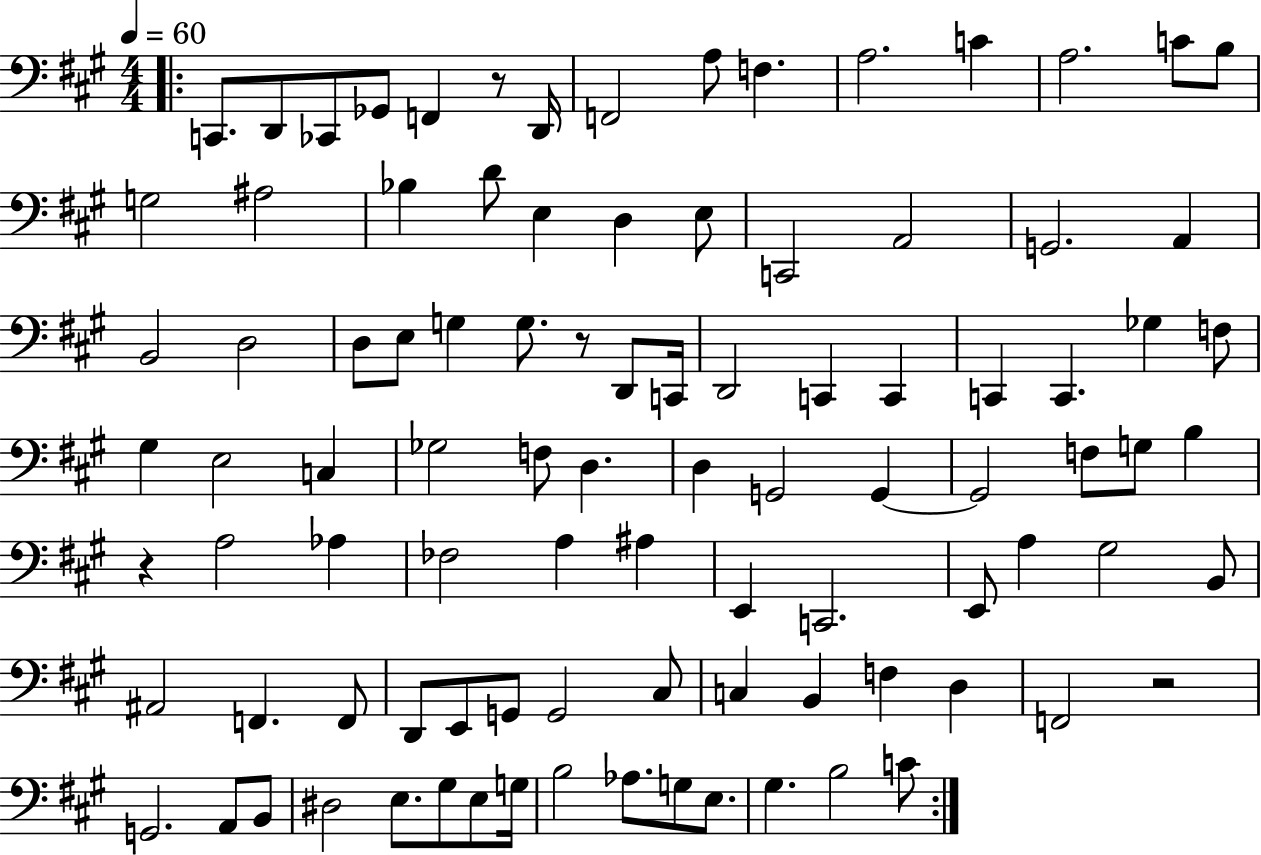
X:1
T:
M:4/4
L:1/8
Q:1/4=60
K:A clef=bass
|: =C,,3/2 D,, _C,, _G,, =F,,2 z D,,/2 | =F,,4 A, =F,3 | A,6 =C2 | A,6 =C B, |
=G,4 ^A,4 | _B,2 D E,2 D,2 E, | =C,,4 A,,4 | =G,,6 A,,2 |
B,,4 D,4 | D, E, =G,2 =G,3/2 z D,, =C,,/2 | D,,4 =C,,2 =C,,2 | =C,,2 =C,,3 _G,2 =F, |
G,2 E,4 =C,2 | _G,4 =F, D,3 | D,2 =G,,4 =G,,2- | =G,,4 =F, =G, B,2 |
z2 A,4 _A,2 | _F,4 A,2 ^A,2 | E,,2 =C,,6 | E,, A,2 G,4 B,, |
^A,,4 =F,,3 =F,, | D,, E,, =G,, =G,,4 C, | =C,2 B,,2 =F,2 D,2 | =F,,4 z4 |
=G,,6 A,, B,, | ^D,4 E,3/2 G, E, =G,/2 | B,4 _A,3/2 =G, E,3/2 | G,3 B,4 =C :|